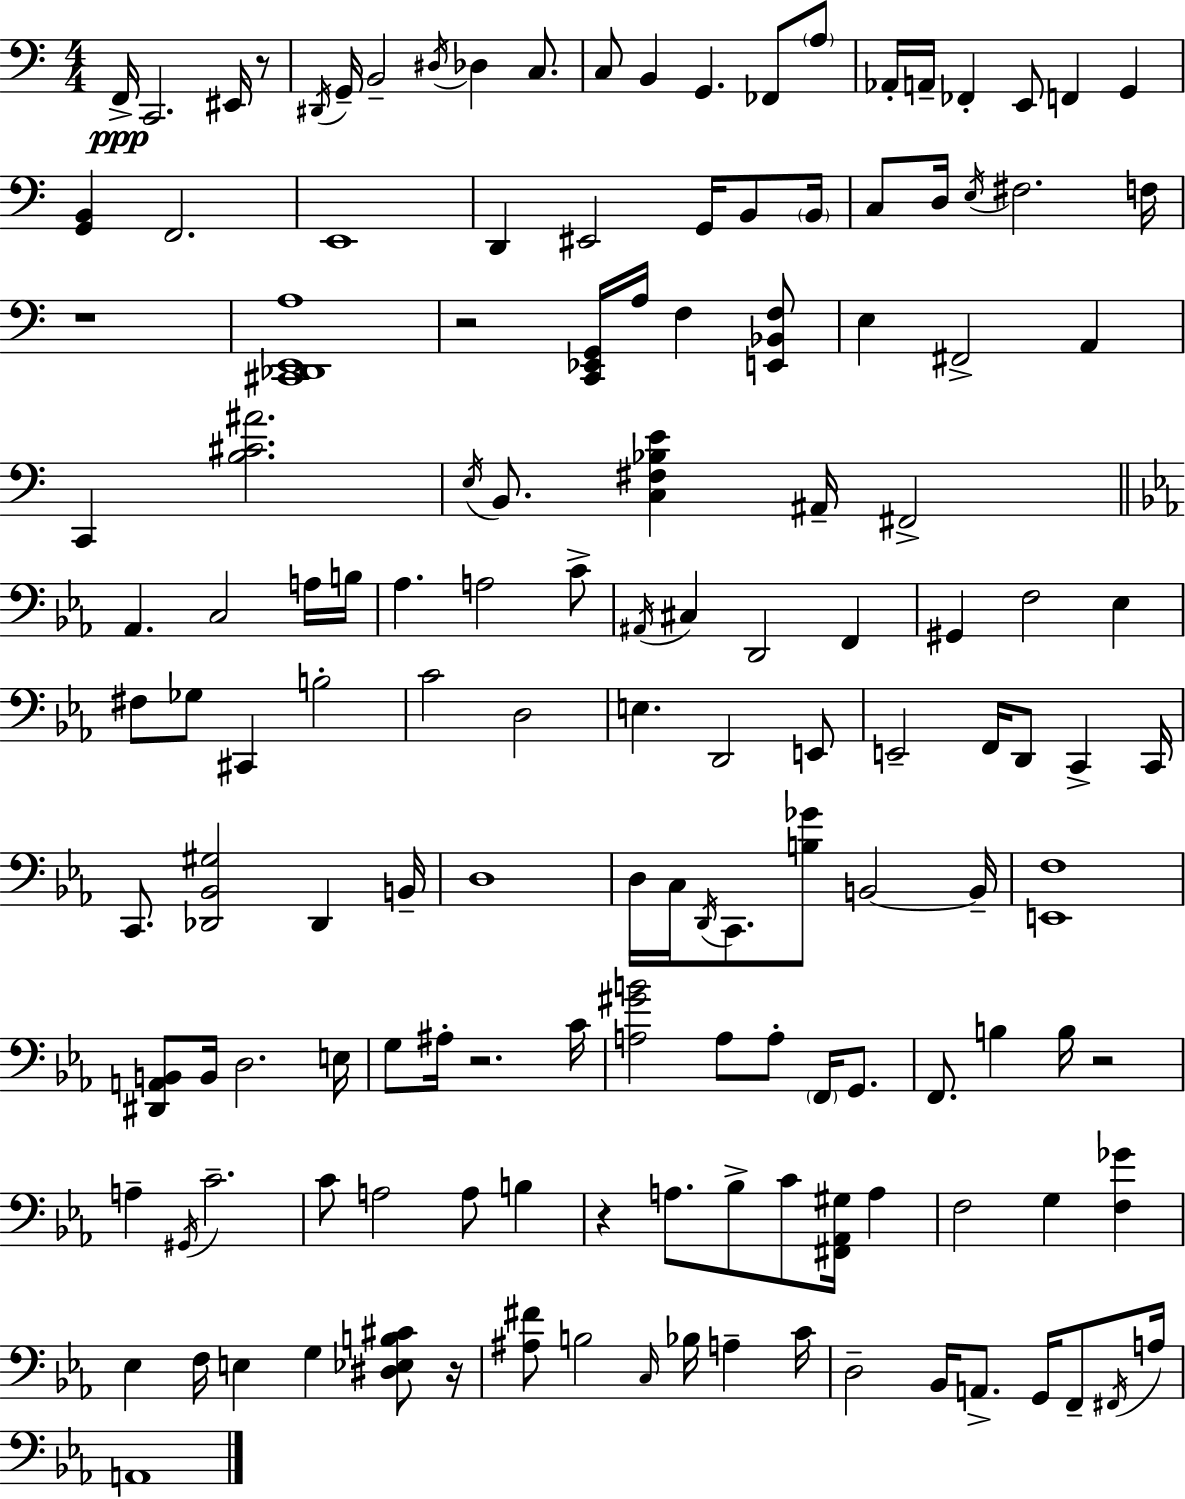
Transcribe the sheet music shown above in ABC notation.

X:1
T:
M:4/4
L:1/8
K:C clef=bass
!ppp!!accent!F,,/2 C,,6 ^E,,/2 z | {/^D,,/2} !tenuto!G,,/2 !tenuto!B,,4 {/^D,/2} _D,2 C,3/2 | C, B,,2 G,,3 _F,, A, | ._A,,/2 !tenuto!=A,,/2 ._F,,2 E,, =F,,2 G,,2 |
[G,,B,,]2 F,,6 | E,,8 | D,,2 ^E,,4 G,,/2 B,, B,,/2 | C, D,/2 {/E,/2} ^F,6 =F,/2 |
z8 | [^C,,_D,,E,,A,]8 | z4 [C,,_E,,G,,]/2 A,/2 F,2 [=E,,_B,,F,] | E,2 !accent!^F,,4 A,,2 |
C,,2 [B,^C^A]6 | {/E,/2} B,,3/2 [C,^F,_B,E]2 !tenuto!^A,,/2 !accent!^F,,4 ||
K:Cm clef=bass
A,,3 C,4 =A,/2 =B,/2 | A,3 =A,4 !accent!C | {/^A,,/2} ^C,2 D,,4 F,,2 | ^G,,2 F,4 E,2 |
^F, _G, ^C,,2 .=B,4 | C4 D,4 | =E,3 D,,4 =E,, | !tenuto!=E,,4 F,,/2 D,, !accent!C,,2 C,,/2 |
C,,3/2 [_D,,B,,^G,]4 _D,,2 !tenuto!=B,,/2 | D,8 | D,/2 C,/2 {/D,,/2} C,,3/2 [=B,_G] =B,,4- !tenuto!=B,,/2 | [=E,,F,]8 |
[^D,,=A,,=B,,] =B,,/2 =D,6 =E,/2 | G, .^A,/2 z6 C/2 | [=A,^G=B]4 =A, .=A, F,,/2 =G,,3/2 | F,,3/2 =B,2 =B,/2 z4 |
!tenuto!=A,2 {/^G,,/2} !tenuto!C6 | C =A,4 =A, =B,2 | z2 =A,3/2 !accent!B, C [^F,,_A,,^G,]/2 =A,2 | F,4 G,2 [F,_G]2 |
E,2 F,/2 =E,2 G,2 [^D,_E,=B,^C] z/2 | [^A,^F] =B,4 {C,/2} _B,/2 !tenuto!=A,2 C/2 | !tenuto!D,4 B,,/2 !accent!=A,,3/2 G,,/2 !tenuto!F,, {/^F,,/2} =A,/2 | =A,,8 |]